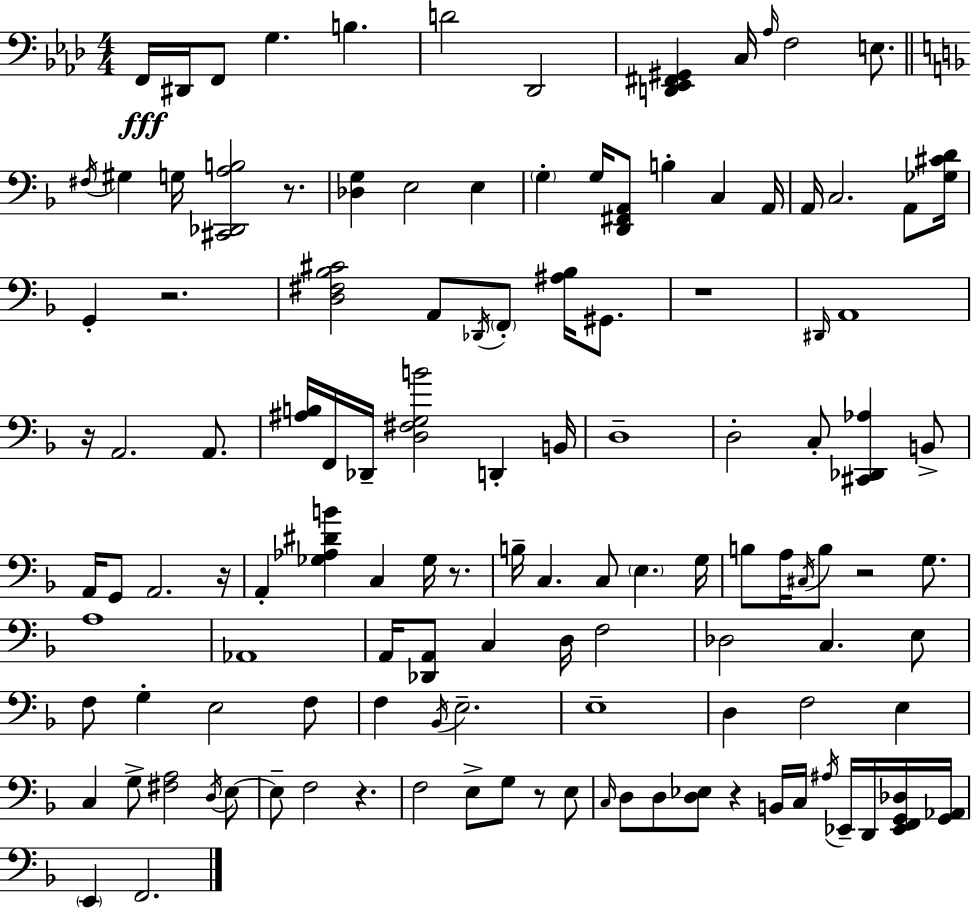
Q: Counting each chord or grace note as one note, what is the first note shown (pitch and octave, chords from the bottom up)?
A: F2